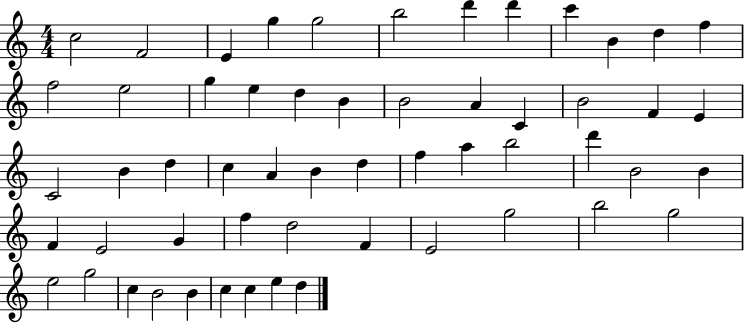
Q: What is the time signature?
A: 4/4